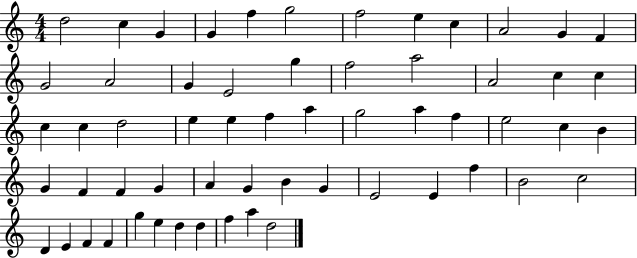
D5/h C5/q G4/q G4/q F5/q G5/h F5/h E5/q C5/q A4/h G4/q F4/q G4/h A4/h G4/q E4/h G5/q F5/h A5/h A4/h C5/q C5/q C5/q C5/q D5/h E5/q E5/q F5/q A5/q G5/h A5/q F5/q E5/h C5/q B4/q G4/q F4/q F4/q G4/q A4/q G4/q B4/q G4/q E4/h E4/q F5/q B4/h C5/h D4/q E4/q F4/q F4/q G5/q E5/q D5/q D5/q F5/q A5/q D5/h